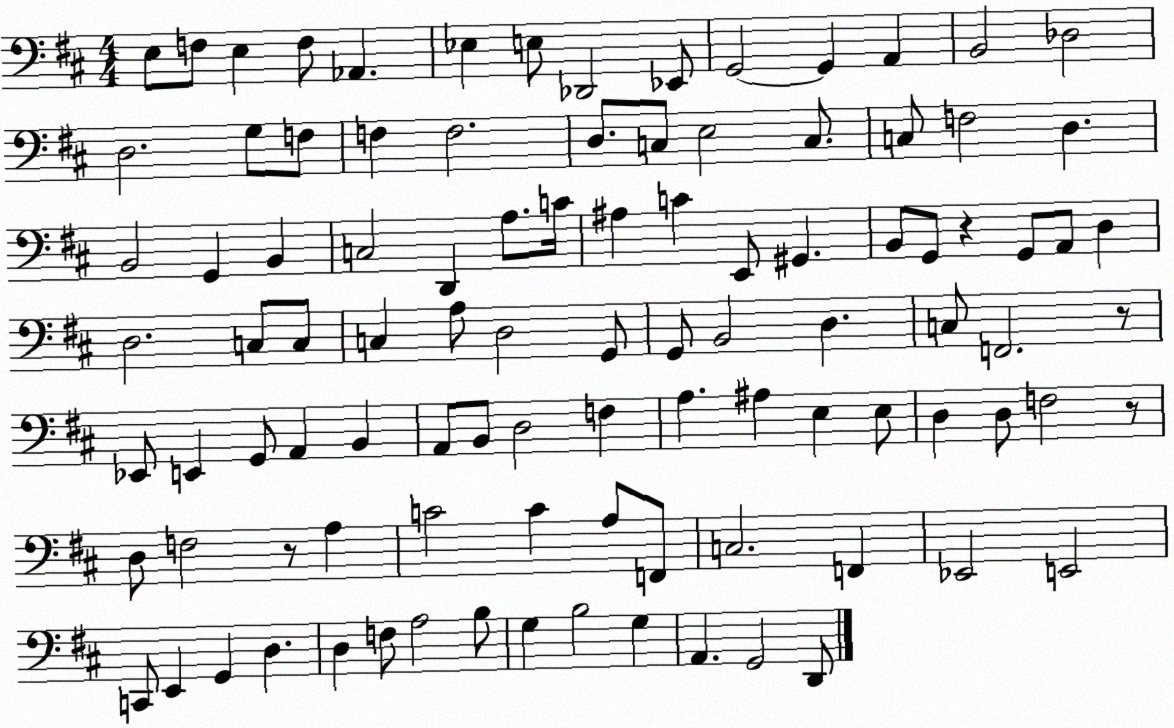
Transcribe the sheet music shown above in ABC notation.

X:1
T:
M:4/4
L:1/8
K:D clef=bass
E, =F, E,2 =F, _A,,3 | _E,2 =E, _D,,4 _E,, | G,,4- G,,2 A,,2 | B,,4 _D,4 |
D,6 G, =F, | =F,2 =F,6 | D,3/2 =C, E,4 =C,3/2 | =C, =F,4 D,3 |
B,,4 G,,2 B,,2 | =C,4 D,,2 A,3/2 =C/2 | ^A,2 =C2 E,, ^G,,3 | B,, G,, z2 G,, A,, D,2 |
D,6 =C, =C, | =C,2 A, D,4 G,, | G,, B,,4 D,3 | =C, =F,,6 z |
_E,, =E,,2 G,, A,,2 B,,2 | A,, B,, D,4 =F,2 | A,3 ^A,2 E,2 E, | D,2 D, =F,4 z |
D, =F,4 z A,2 | =C4 =C2 A, =F,, | =C,6 =F,,2 | _E,,4 =E,,4 |
=C,, E,,2 G,,2 D,3 | D,2 =F, A,4 B, | G,2 B,4 G,2 | A,,3 G,,4 D,, |]